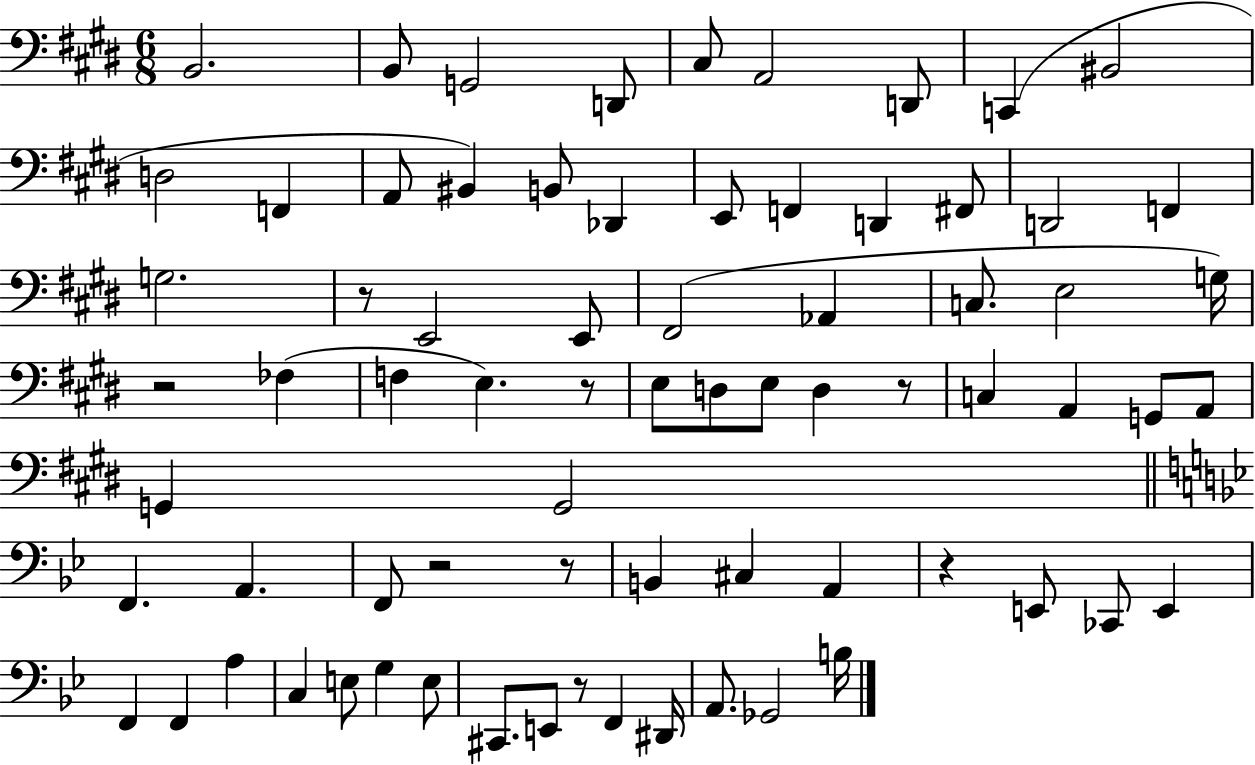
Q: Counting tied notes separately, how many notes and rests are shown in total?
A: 73